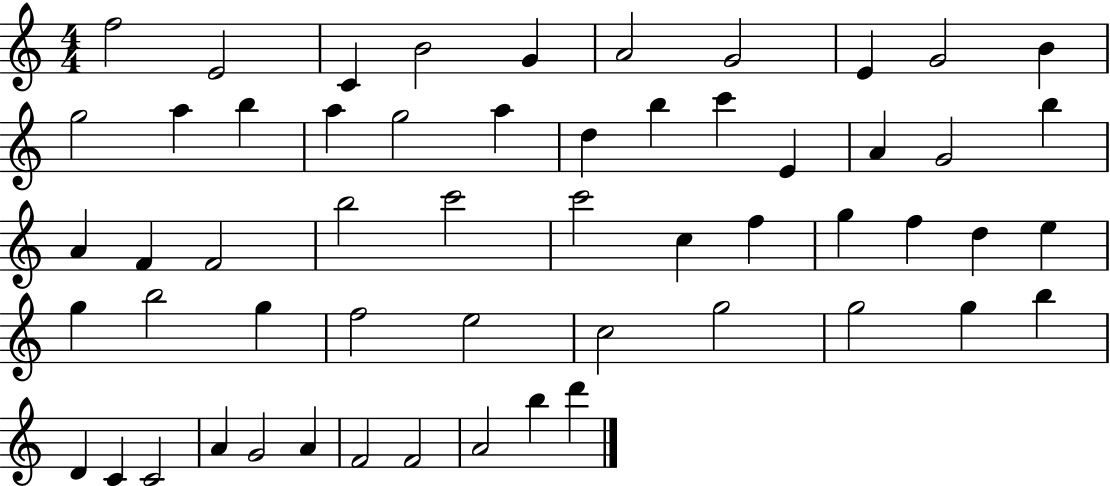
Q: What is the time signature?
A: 4/4